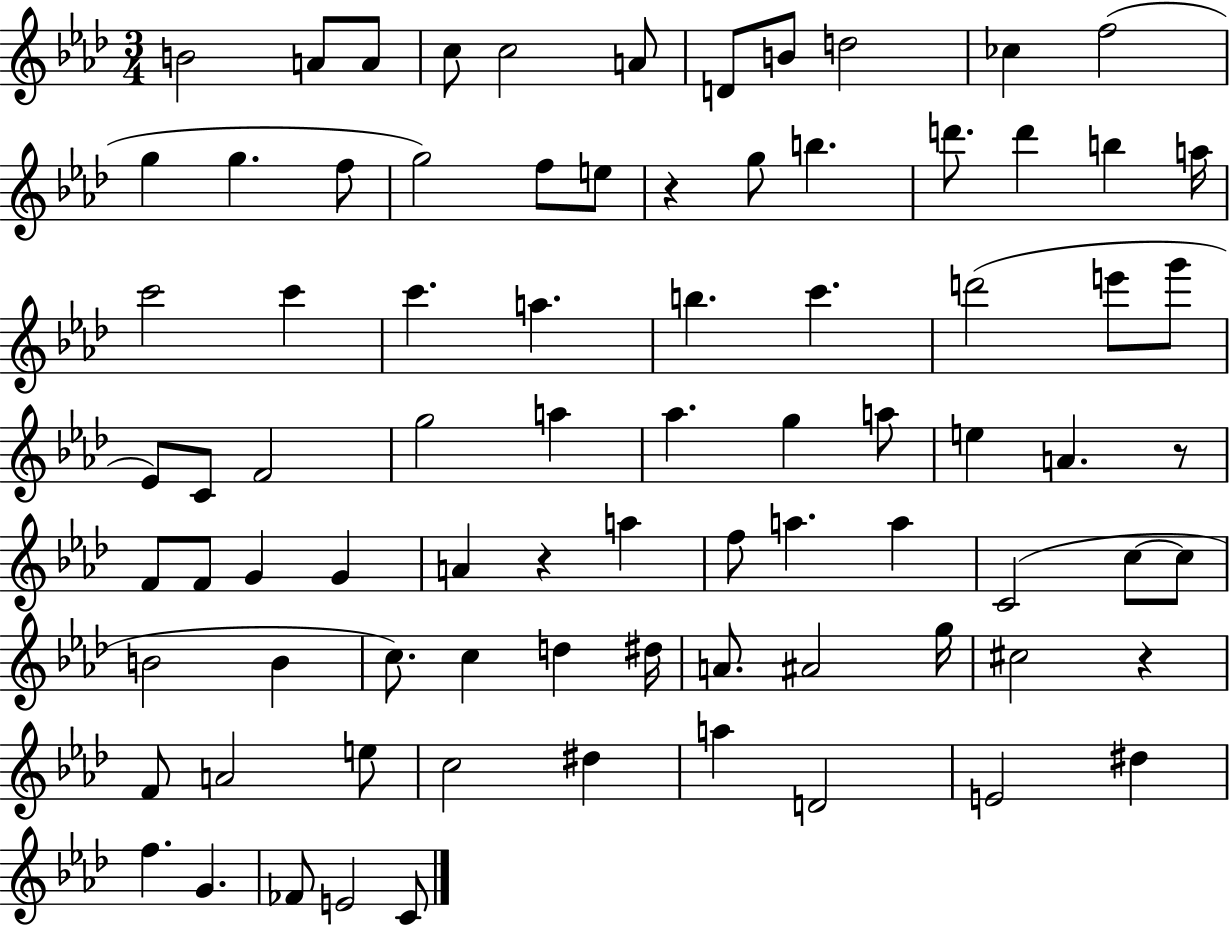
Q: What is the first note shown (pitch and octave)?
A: B4